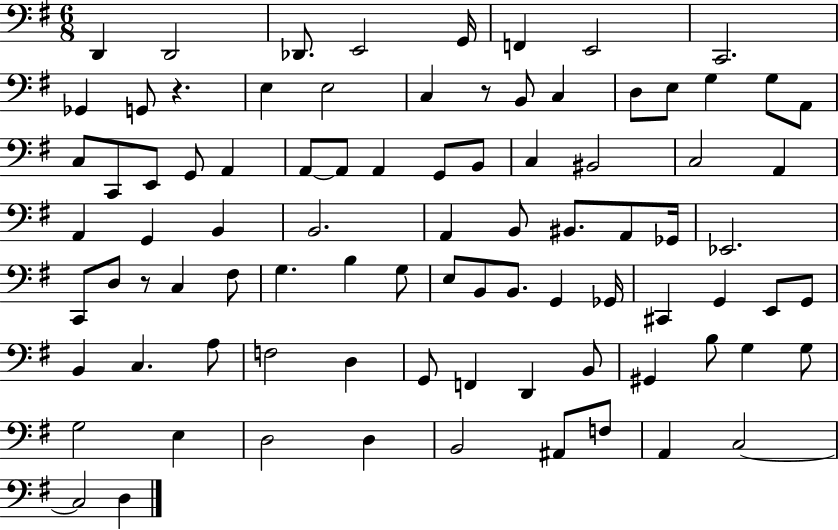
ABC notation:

X:1
T:
M:6/8
L:1/8
K:G clef=bass
D,,2 D,,4 | _D,,3/2 E,,4 G,,/2 | =F,,2 E,,4 | C,,6 |
_G,,2 =G,, z3 | E,2 E,4 | C,2 z B,, C,2 | D, E, G,2 G, A,, |
C, C,, E,, G,, A,,2 | A,,- A,, A,,2 G,, B,, | C,2 ^B,,4 | C,4 A,,2 |
A,,2 G,,2 B,,2 | B,,6 | A,,2 B,, ^B,,3/2 A,, _G,,/2 | _E,,6 |
C,, D, z C,2 F, | G,3 B,2 G, | E, B,, B,,3/2 G,,2 _G,,/2 | ^C,,2 G,,2 E,, G,, |
B,,2 C,3 A, | =F,4 D,2 | G,, =F,,2 D,,2 B,, | ^G,,2 B, =G,2 =G, |
G,4 E,2 | D,4 D,2 | B,,4 ^A,, =F, | A,,2 C,4- |
C,4 D,2 |]